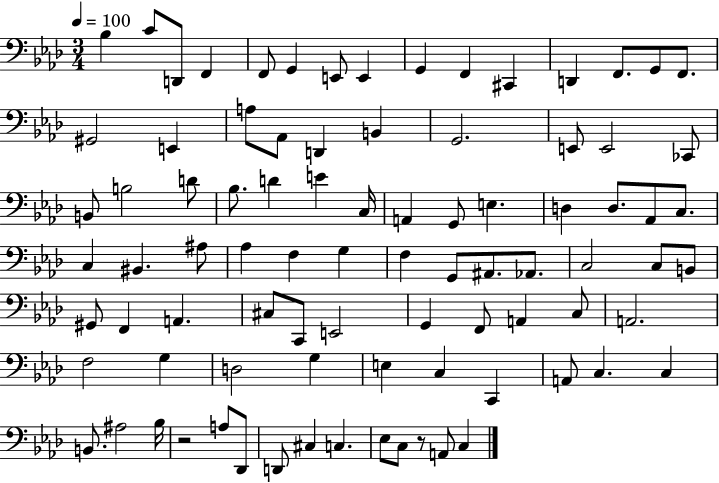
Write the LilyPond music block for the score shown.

{
  \clef bass
  \numericTimeSignature
  \time 3/4
  \key aes \major
  \tempo 4 = 100
  bes4 c'8 d,8 f,4 | f,8 g,4 e,8 e,4 | g,4 f,4 cis,4 | d,4 f,8. g,8 f,8. | \break gis,2 e,4 | a8 aes,8 d,4 b,4 | g,2. | e,8 e,2 ces,8 | \break b,8 b2 d'8 | bes8. d'4 e'4 c16 | a,4 g,8 e4. | d4 d8. aes,8 c8. | \break c4 bis,4. ais8 | aes4 f4 g4 | f4 g,8 ais,8. aes,8. | c2 c8 b,8 | \break gis,8 f,4 a,4. | cis8 c,8 e,2 | g,4 f,8 a,4 c8 | a,2. | \break f2 g4 | d2 g4 | e4 c4 c,4 | a,8 c4. c4 | \break b,8. ais2 bes16 | r2 a8 des,8 | d,8 cis4 c4. | ees8 c8 r8 a,8 c4 | \break \bar "|."
}